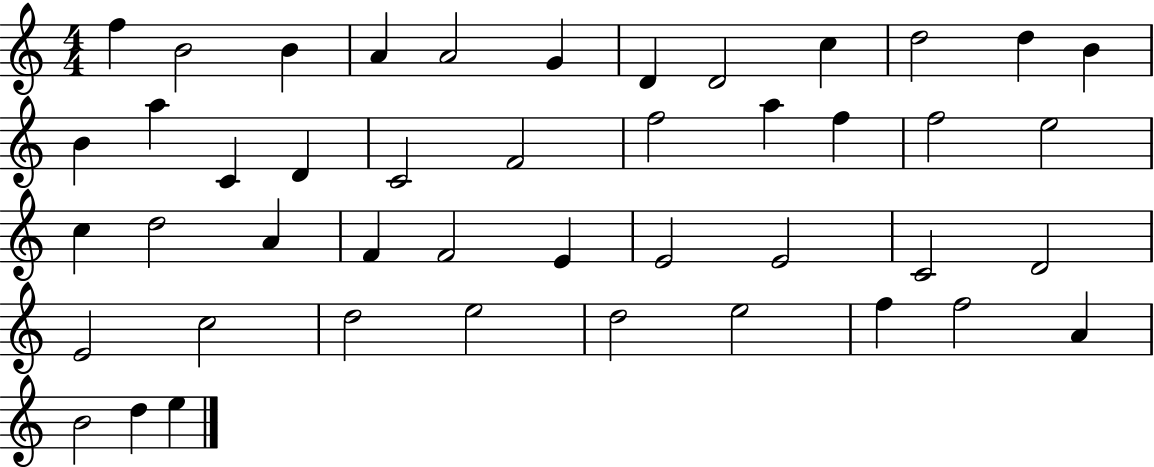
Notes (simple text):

F5/q B4/h B4/q A4/q A4/h G4/q D4/q D4/h C5/q D5/h D5/q B4/q B4/q A5/q C4/q D4/q C4/h F4/h F5/h A5/q F5/q F5/h E5/h C5/q D5/h A4/q F4/q F4/h E4/q E4/h E4/h C4/h D4/h E4/h C5/h D5/h E5/h D5/h E5/h F5/q F5/h A4/q B4/h D5/q E5/q